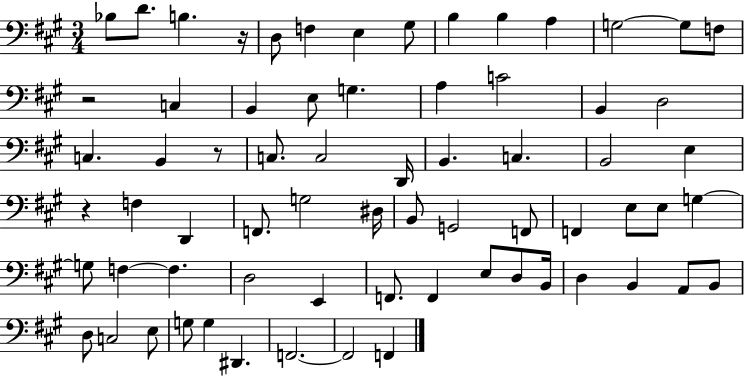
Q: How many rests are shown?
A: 4